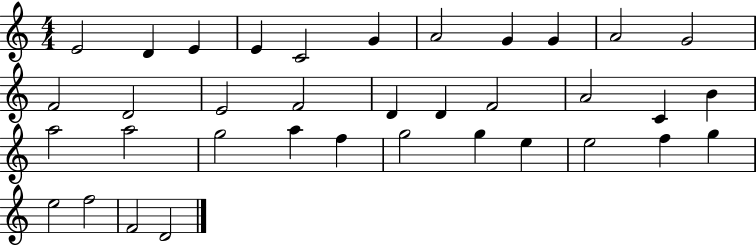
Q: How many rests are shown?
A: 0